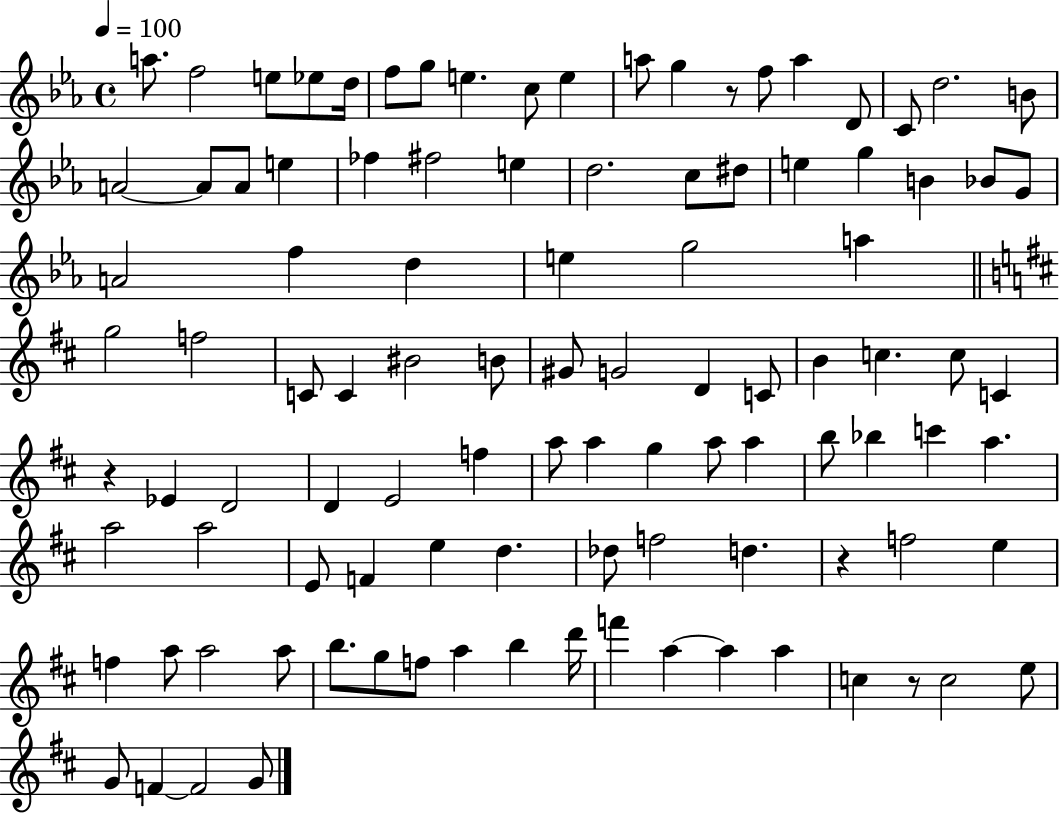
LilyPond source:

{
  \clef treble
  \time 4/4
  \defaultTimeSignature
  \key ees \major
  \tempo 4 = 100
  a''8. f''2 e''8 ees''8 d''16 | f''8 g''8 e''4. c''8 e''4 | a''8 g''4 r8 f''8 a''4 d'8 | c'8 d''2. b'8 | \break a'2~ a'8 a'8 e''4 | fes''4 fis''2 e''4 | d''2. c''8 dis''8 | e''4 g''4 b'4 bes'8 g'8 | \break a'2 f''4 d''4 | e''4 g''2 a''4 | \bar "||" \break \key b \minor g''2 f''2 | c'8 c'4 bis'2 b'8 | gis'8 g'2 d'4 c'8 | b'4 c''4. c''8 c'4 | \break r4 ees'4 d'2 | d'4 e'2 f''4 | a''8 a''4 g''4 a''8 a''4 | b''8 bes''4 c'''4 a''4. | \break a''2 a''2 | e'8 f'4 e''4 d''4. | des''8 f''2 d''4. | r4 f''2 e''4 | \break f''4 a''8 a''2 a''8 | b''8. g''8 f''8 a''4 b''4 d'''16 | f'''4 a''4~ a''4 a''4 | c''4 r8 c''2 e''8 | \break g'8 f'4~ f'2 g'8 | \bar "|."
}